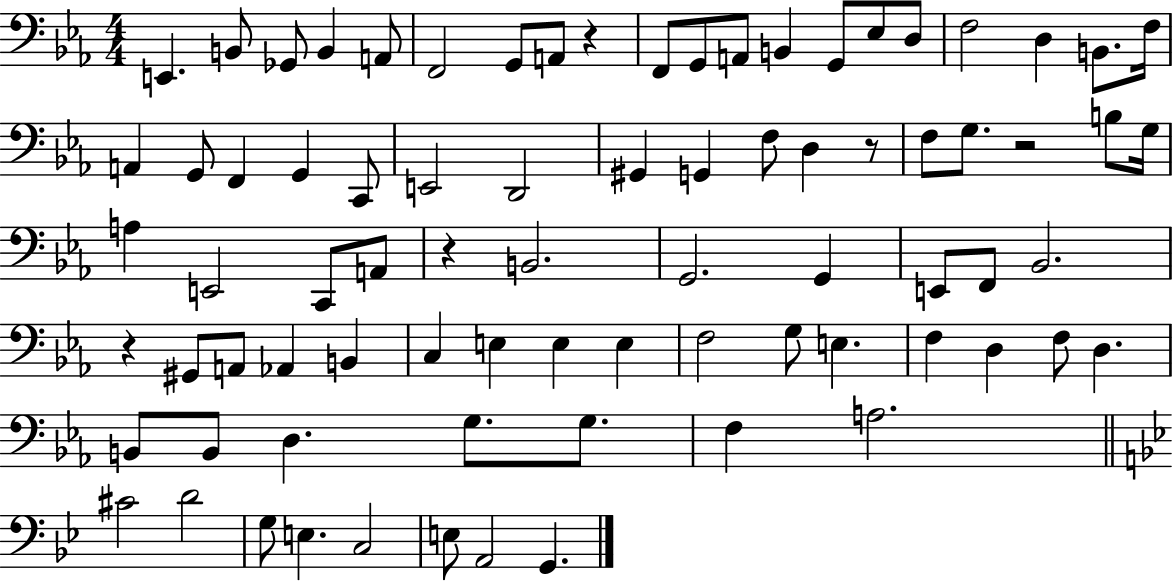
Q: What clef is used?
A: bass